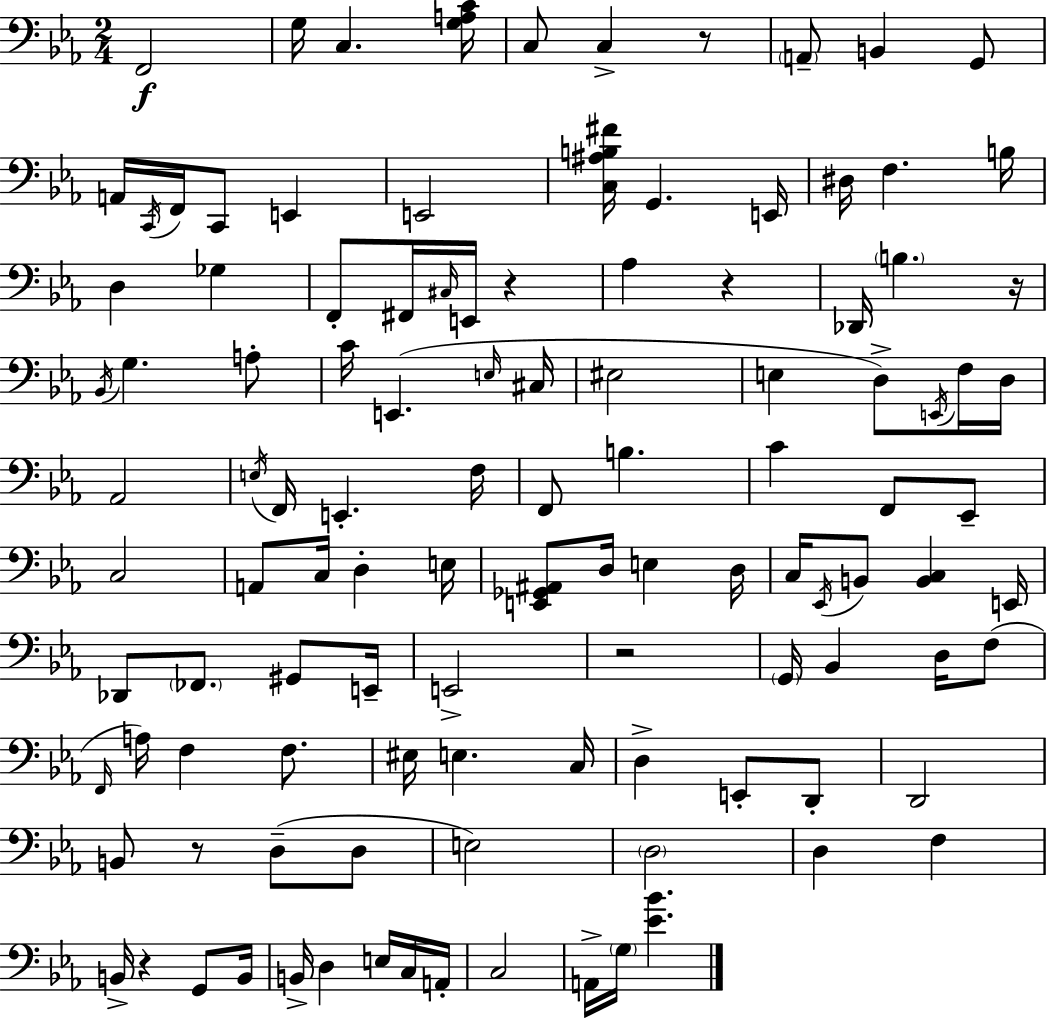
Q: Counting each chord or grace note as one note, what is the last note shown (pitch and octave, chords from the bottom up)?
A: [Eb4,Bb4]